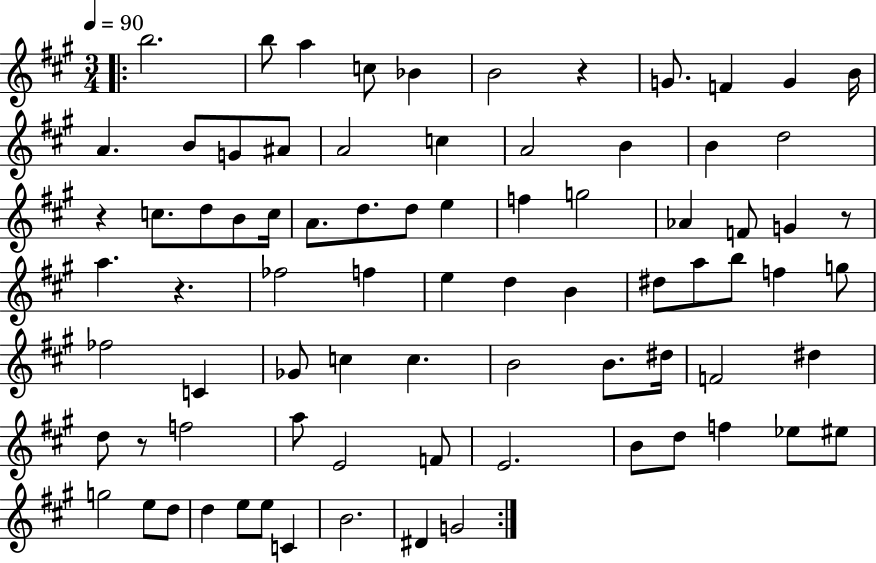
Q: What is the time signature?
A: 3/4